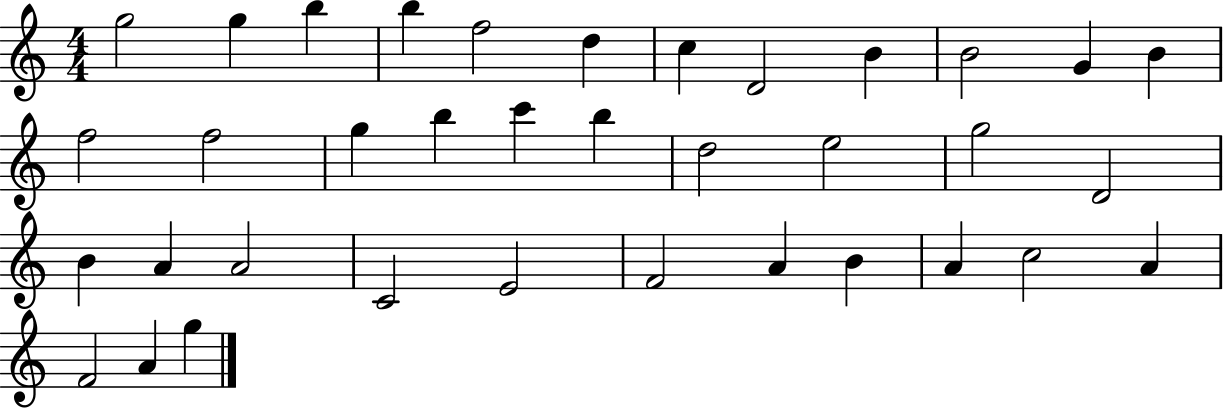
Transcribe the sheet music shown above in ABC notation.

X:1
T:
M:4/4
L:1/8
K:C
g4 g2 b2 | b2 f4 d2 | c2 D4 B2 | B4 G2 B2 |
f4 f4 | g2 b2 c'2 b2 | d4 e4 | g4 D4 |
B2 A2 A4 | C4 E4 | F4 A2 B2 | A2 c4 A2 |
F4 A2 g2 |]